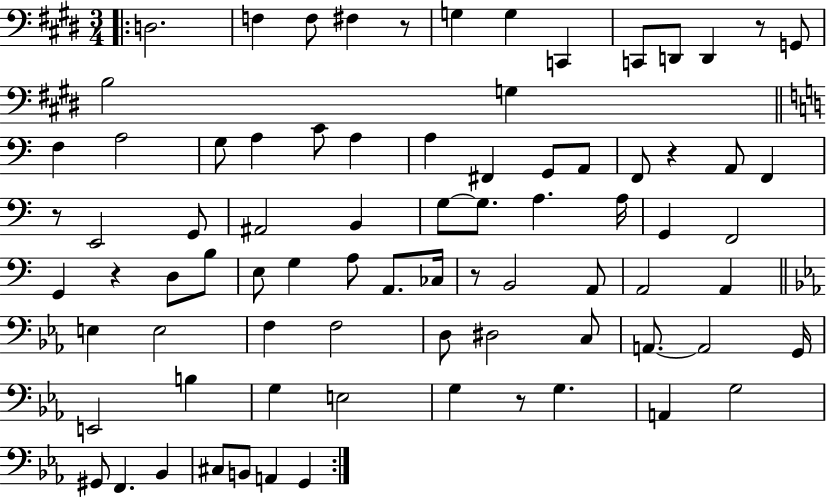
D3/h. F3/q F3/e F#3/q R/e G3/q G3/q C2/q C2/e D2/e D2/q R/e G2/e B3/h G3/q F3/q A3/h G3/e A3/q C4/e A3/q A3/q F#2/q G2/e A2/e F2/e R/q A2/e F2/q R/e E2/h G2/e A#2/h B2/q G3/e G3/e. A3/q. A3/s G2/q F2/h G2/q R/q D3/e B3/e E3/e G3/q A3/e A2/e. Cb3/s R/e B2/h A2/e A2/h A2/q E3/q E3/h F3/q F3/h D3/e D#3/h C3/e A2/e. A2/h G2/s E2/h B3/q G3/q E3/h G3/q R/e G3/q. A2/q G3/h G#2/e F2/q. Bb2/q C#3/e B2/e A2/q G2/q